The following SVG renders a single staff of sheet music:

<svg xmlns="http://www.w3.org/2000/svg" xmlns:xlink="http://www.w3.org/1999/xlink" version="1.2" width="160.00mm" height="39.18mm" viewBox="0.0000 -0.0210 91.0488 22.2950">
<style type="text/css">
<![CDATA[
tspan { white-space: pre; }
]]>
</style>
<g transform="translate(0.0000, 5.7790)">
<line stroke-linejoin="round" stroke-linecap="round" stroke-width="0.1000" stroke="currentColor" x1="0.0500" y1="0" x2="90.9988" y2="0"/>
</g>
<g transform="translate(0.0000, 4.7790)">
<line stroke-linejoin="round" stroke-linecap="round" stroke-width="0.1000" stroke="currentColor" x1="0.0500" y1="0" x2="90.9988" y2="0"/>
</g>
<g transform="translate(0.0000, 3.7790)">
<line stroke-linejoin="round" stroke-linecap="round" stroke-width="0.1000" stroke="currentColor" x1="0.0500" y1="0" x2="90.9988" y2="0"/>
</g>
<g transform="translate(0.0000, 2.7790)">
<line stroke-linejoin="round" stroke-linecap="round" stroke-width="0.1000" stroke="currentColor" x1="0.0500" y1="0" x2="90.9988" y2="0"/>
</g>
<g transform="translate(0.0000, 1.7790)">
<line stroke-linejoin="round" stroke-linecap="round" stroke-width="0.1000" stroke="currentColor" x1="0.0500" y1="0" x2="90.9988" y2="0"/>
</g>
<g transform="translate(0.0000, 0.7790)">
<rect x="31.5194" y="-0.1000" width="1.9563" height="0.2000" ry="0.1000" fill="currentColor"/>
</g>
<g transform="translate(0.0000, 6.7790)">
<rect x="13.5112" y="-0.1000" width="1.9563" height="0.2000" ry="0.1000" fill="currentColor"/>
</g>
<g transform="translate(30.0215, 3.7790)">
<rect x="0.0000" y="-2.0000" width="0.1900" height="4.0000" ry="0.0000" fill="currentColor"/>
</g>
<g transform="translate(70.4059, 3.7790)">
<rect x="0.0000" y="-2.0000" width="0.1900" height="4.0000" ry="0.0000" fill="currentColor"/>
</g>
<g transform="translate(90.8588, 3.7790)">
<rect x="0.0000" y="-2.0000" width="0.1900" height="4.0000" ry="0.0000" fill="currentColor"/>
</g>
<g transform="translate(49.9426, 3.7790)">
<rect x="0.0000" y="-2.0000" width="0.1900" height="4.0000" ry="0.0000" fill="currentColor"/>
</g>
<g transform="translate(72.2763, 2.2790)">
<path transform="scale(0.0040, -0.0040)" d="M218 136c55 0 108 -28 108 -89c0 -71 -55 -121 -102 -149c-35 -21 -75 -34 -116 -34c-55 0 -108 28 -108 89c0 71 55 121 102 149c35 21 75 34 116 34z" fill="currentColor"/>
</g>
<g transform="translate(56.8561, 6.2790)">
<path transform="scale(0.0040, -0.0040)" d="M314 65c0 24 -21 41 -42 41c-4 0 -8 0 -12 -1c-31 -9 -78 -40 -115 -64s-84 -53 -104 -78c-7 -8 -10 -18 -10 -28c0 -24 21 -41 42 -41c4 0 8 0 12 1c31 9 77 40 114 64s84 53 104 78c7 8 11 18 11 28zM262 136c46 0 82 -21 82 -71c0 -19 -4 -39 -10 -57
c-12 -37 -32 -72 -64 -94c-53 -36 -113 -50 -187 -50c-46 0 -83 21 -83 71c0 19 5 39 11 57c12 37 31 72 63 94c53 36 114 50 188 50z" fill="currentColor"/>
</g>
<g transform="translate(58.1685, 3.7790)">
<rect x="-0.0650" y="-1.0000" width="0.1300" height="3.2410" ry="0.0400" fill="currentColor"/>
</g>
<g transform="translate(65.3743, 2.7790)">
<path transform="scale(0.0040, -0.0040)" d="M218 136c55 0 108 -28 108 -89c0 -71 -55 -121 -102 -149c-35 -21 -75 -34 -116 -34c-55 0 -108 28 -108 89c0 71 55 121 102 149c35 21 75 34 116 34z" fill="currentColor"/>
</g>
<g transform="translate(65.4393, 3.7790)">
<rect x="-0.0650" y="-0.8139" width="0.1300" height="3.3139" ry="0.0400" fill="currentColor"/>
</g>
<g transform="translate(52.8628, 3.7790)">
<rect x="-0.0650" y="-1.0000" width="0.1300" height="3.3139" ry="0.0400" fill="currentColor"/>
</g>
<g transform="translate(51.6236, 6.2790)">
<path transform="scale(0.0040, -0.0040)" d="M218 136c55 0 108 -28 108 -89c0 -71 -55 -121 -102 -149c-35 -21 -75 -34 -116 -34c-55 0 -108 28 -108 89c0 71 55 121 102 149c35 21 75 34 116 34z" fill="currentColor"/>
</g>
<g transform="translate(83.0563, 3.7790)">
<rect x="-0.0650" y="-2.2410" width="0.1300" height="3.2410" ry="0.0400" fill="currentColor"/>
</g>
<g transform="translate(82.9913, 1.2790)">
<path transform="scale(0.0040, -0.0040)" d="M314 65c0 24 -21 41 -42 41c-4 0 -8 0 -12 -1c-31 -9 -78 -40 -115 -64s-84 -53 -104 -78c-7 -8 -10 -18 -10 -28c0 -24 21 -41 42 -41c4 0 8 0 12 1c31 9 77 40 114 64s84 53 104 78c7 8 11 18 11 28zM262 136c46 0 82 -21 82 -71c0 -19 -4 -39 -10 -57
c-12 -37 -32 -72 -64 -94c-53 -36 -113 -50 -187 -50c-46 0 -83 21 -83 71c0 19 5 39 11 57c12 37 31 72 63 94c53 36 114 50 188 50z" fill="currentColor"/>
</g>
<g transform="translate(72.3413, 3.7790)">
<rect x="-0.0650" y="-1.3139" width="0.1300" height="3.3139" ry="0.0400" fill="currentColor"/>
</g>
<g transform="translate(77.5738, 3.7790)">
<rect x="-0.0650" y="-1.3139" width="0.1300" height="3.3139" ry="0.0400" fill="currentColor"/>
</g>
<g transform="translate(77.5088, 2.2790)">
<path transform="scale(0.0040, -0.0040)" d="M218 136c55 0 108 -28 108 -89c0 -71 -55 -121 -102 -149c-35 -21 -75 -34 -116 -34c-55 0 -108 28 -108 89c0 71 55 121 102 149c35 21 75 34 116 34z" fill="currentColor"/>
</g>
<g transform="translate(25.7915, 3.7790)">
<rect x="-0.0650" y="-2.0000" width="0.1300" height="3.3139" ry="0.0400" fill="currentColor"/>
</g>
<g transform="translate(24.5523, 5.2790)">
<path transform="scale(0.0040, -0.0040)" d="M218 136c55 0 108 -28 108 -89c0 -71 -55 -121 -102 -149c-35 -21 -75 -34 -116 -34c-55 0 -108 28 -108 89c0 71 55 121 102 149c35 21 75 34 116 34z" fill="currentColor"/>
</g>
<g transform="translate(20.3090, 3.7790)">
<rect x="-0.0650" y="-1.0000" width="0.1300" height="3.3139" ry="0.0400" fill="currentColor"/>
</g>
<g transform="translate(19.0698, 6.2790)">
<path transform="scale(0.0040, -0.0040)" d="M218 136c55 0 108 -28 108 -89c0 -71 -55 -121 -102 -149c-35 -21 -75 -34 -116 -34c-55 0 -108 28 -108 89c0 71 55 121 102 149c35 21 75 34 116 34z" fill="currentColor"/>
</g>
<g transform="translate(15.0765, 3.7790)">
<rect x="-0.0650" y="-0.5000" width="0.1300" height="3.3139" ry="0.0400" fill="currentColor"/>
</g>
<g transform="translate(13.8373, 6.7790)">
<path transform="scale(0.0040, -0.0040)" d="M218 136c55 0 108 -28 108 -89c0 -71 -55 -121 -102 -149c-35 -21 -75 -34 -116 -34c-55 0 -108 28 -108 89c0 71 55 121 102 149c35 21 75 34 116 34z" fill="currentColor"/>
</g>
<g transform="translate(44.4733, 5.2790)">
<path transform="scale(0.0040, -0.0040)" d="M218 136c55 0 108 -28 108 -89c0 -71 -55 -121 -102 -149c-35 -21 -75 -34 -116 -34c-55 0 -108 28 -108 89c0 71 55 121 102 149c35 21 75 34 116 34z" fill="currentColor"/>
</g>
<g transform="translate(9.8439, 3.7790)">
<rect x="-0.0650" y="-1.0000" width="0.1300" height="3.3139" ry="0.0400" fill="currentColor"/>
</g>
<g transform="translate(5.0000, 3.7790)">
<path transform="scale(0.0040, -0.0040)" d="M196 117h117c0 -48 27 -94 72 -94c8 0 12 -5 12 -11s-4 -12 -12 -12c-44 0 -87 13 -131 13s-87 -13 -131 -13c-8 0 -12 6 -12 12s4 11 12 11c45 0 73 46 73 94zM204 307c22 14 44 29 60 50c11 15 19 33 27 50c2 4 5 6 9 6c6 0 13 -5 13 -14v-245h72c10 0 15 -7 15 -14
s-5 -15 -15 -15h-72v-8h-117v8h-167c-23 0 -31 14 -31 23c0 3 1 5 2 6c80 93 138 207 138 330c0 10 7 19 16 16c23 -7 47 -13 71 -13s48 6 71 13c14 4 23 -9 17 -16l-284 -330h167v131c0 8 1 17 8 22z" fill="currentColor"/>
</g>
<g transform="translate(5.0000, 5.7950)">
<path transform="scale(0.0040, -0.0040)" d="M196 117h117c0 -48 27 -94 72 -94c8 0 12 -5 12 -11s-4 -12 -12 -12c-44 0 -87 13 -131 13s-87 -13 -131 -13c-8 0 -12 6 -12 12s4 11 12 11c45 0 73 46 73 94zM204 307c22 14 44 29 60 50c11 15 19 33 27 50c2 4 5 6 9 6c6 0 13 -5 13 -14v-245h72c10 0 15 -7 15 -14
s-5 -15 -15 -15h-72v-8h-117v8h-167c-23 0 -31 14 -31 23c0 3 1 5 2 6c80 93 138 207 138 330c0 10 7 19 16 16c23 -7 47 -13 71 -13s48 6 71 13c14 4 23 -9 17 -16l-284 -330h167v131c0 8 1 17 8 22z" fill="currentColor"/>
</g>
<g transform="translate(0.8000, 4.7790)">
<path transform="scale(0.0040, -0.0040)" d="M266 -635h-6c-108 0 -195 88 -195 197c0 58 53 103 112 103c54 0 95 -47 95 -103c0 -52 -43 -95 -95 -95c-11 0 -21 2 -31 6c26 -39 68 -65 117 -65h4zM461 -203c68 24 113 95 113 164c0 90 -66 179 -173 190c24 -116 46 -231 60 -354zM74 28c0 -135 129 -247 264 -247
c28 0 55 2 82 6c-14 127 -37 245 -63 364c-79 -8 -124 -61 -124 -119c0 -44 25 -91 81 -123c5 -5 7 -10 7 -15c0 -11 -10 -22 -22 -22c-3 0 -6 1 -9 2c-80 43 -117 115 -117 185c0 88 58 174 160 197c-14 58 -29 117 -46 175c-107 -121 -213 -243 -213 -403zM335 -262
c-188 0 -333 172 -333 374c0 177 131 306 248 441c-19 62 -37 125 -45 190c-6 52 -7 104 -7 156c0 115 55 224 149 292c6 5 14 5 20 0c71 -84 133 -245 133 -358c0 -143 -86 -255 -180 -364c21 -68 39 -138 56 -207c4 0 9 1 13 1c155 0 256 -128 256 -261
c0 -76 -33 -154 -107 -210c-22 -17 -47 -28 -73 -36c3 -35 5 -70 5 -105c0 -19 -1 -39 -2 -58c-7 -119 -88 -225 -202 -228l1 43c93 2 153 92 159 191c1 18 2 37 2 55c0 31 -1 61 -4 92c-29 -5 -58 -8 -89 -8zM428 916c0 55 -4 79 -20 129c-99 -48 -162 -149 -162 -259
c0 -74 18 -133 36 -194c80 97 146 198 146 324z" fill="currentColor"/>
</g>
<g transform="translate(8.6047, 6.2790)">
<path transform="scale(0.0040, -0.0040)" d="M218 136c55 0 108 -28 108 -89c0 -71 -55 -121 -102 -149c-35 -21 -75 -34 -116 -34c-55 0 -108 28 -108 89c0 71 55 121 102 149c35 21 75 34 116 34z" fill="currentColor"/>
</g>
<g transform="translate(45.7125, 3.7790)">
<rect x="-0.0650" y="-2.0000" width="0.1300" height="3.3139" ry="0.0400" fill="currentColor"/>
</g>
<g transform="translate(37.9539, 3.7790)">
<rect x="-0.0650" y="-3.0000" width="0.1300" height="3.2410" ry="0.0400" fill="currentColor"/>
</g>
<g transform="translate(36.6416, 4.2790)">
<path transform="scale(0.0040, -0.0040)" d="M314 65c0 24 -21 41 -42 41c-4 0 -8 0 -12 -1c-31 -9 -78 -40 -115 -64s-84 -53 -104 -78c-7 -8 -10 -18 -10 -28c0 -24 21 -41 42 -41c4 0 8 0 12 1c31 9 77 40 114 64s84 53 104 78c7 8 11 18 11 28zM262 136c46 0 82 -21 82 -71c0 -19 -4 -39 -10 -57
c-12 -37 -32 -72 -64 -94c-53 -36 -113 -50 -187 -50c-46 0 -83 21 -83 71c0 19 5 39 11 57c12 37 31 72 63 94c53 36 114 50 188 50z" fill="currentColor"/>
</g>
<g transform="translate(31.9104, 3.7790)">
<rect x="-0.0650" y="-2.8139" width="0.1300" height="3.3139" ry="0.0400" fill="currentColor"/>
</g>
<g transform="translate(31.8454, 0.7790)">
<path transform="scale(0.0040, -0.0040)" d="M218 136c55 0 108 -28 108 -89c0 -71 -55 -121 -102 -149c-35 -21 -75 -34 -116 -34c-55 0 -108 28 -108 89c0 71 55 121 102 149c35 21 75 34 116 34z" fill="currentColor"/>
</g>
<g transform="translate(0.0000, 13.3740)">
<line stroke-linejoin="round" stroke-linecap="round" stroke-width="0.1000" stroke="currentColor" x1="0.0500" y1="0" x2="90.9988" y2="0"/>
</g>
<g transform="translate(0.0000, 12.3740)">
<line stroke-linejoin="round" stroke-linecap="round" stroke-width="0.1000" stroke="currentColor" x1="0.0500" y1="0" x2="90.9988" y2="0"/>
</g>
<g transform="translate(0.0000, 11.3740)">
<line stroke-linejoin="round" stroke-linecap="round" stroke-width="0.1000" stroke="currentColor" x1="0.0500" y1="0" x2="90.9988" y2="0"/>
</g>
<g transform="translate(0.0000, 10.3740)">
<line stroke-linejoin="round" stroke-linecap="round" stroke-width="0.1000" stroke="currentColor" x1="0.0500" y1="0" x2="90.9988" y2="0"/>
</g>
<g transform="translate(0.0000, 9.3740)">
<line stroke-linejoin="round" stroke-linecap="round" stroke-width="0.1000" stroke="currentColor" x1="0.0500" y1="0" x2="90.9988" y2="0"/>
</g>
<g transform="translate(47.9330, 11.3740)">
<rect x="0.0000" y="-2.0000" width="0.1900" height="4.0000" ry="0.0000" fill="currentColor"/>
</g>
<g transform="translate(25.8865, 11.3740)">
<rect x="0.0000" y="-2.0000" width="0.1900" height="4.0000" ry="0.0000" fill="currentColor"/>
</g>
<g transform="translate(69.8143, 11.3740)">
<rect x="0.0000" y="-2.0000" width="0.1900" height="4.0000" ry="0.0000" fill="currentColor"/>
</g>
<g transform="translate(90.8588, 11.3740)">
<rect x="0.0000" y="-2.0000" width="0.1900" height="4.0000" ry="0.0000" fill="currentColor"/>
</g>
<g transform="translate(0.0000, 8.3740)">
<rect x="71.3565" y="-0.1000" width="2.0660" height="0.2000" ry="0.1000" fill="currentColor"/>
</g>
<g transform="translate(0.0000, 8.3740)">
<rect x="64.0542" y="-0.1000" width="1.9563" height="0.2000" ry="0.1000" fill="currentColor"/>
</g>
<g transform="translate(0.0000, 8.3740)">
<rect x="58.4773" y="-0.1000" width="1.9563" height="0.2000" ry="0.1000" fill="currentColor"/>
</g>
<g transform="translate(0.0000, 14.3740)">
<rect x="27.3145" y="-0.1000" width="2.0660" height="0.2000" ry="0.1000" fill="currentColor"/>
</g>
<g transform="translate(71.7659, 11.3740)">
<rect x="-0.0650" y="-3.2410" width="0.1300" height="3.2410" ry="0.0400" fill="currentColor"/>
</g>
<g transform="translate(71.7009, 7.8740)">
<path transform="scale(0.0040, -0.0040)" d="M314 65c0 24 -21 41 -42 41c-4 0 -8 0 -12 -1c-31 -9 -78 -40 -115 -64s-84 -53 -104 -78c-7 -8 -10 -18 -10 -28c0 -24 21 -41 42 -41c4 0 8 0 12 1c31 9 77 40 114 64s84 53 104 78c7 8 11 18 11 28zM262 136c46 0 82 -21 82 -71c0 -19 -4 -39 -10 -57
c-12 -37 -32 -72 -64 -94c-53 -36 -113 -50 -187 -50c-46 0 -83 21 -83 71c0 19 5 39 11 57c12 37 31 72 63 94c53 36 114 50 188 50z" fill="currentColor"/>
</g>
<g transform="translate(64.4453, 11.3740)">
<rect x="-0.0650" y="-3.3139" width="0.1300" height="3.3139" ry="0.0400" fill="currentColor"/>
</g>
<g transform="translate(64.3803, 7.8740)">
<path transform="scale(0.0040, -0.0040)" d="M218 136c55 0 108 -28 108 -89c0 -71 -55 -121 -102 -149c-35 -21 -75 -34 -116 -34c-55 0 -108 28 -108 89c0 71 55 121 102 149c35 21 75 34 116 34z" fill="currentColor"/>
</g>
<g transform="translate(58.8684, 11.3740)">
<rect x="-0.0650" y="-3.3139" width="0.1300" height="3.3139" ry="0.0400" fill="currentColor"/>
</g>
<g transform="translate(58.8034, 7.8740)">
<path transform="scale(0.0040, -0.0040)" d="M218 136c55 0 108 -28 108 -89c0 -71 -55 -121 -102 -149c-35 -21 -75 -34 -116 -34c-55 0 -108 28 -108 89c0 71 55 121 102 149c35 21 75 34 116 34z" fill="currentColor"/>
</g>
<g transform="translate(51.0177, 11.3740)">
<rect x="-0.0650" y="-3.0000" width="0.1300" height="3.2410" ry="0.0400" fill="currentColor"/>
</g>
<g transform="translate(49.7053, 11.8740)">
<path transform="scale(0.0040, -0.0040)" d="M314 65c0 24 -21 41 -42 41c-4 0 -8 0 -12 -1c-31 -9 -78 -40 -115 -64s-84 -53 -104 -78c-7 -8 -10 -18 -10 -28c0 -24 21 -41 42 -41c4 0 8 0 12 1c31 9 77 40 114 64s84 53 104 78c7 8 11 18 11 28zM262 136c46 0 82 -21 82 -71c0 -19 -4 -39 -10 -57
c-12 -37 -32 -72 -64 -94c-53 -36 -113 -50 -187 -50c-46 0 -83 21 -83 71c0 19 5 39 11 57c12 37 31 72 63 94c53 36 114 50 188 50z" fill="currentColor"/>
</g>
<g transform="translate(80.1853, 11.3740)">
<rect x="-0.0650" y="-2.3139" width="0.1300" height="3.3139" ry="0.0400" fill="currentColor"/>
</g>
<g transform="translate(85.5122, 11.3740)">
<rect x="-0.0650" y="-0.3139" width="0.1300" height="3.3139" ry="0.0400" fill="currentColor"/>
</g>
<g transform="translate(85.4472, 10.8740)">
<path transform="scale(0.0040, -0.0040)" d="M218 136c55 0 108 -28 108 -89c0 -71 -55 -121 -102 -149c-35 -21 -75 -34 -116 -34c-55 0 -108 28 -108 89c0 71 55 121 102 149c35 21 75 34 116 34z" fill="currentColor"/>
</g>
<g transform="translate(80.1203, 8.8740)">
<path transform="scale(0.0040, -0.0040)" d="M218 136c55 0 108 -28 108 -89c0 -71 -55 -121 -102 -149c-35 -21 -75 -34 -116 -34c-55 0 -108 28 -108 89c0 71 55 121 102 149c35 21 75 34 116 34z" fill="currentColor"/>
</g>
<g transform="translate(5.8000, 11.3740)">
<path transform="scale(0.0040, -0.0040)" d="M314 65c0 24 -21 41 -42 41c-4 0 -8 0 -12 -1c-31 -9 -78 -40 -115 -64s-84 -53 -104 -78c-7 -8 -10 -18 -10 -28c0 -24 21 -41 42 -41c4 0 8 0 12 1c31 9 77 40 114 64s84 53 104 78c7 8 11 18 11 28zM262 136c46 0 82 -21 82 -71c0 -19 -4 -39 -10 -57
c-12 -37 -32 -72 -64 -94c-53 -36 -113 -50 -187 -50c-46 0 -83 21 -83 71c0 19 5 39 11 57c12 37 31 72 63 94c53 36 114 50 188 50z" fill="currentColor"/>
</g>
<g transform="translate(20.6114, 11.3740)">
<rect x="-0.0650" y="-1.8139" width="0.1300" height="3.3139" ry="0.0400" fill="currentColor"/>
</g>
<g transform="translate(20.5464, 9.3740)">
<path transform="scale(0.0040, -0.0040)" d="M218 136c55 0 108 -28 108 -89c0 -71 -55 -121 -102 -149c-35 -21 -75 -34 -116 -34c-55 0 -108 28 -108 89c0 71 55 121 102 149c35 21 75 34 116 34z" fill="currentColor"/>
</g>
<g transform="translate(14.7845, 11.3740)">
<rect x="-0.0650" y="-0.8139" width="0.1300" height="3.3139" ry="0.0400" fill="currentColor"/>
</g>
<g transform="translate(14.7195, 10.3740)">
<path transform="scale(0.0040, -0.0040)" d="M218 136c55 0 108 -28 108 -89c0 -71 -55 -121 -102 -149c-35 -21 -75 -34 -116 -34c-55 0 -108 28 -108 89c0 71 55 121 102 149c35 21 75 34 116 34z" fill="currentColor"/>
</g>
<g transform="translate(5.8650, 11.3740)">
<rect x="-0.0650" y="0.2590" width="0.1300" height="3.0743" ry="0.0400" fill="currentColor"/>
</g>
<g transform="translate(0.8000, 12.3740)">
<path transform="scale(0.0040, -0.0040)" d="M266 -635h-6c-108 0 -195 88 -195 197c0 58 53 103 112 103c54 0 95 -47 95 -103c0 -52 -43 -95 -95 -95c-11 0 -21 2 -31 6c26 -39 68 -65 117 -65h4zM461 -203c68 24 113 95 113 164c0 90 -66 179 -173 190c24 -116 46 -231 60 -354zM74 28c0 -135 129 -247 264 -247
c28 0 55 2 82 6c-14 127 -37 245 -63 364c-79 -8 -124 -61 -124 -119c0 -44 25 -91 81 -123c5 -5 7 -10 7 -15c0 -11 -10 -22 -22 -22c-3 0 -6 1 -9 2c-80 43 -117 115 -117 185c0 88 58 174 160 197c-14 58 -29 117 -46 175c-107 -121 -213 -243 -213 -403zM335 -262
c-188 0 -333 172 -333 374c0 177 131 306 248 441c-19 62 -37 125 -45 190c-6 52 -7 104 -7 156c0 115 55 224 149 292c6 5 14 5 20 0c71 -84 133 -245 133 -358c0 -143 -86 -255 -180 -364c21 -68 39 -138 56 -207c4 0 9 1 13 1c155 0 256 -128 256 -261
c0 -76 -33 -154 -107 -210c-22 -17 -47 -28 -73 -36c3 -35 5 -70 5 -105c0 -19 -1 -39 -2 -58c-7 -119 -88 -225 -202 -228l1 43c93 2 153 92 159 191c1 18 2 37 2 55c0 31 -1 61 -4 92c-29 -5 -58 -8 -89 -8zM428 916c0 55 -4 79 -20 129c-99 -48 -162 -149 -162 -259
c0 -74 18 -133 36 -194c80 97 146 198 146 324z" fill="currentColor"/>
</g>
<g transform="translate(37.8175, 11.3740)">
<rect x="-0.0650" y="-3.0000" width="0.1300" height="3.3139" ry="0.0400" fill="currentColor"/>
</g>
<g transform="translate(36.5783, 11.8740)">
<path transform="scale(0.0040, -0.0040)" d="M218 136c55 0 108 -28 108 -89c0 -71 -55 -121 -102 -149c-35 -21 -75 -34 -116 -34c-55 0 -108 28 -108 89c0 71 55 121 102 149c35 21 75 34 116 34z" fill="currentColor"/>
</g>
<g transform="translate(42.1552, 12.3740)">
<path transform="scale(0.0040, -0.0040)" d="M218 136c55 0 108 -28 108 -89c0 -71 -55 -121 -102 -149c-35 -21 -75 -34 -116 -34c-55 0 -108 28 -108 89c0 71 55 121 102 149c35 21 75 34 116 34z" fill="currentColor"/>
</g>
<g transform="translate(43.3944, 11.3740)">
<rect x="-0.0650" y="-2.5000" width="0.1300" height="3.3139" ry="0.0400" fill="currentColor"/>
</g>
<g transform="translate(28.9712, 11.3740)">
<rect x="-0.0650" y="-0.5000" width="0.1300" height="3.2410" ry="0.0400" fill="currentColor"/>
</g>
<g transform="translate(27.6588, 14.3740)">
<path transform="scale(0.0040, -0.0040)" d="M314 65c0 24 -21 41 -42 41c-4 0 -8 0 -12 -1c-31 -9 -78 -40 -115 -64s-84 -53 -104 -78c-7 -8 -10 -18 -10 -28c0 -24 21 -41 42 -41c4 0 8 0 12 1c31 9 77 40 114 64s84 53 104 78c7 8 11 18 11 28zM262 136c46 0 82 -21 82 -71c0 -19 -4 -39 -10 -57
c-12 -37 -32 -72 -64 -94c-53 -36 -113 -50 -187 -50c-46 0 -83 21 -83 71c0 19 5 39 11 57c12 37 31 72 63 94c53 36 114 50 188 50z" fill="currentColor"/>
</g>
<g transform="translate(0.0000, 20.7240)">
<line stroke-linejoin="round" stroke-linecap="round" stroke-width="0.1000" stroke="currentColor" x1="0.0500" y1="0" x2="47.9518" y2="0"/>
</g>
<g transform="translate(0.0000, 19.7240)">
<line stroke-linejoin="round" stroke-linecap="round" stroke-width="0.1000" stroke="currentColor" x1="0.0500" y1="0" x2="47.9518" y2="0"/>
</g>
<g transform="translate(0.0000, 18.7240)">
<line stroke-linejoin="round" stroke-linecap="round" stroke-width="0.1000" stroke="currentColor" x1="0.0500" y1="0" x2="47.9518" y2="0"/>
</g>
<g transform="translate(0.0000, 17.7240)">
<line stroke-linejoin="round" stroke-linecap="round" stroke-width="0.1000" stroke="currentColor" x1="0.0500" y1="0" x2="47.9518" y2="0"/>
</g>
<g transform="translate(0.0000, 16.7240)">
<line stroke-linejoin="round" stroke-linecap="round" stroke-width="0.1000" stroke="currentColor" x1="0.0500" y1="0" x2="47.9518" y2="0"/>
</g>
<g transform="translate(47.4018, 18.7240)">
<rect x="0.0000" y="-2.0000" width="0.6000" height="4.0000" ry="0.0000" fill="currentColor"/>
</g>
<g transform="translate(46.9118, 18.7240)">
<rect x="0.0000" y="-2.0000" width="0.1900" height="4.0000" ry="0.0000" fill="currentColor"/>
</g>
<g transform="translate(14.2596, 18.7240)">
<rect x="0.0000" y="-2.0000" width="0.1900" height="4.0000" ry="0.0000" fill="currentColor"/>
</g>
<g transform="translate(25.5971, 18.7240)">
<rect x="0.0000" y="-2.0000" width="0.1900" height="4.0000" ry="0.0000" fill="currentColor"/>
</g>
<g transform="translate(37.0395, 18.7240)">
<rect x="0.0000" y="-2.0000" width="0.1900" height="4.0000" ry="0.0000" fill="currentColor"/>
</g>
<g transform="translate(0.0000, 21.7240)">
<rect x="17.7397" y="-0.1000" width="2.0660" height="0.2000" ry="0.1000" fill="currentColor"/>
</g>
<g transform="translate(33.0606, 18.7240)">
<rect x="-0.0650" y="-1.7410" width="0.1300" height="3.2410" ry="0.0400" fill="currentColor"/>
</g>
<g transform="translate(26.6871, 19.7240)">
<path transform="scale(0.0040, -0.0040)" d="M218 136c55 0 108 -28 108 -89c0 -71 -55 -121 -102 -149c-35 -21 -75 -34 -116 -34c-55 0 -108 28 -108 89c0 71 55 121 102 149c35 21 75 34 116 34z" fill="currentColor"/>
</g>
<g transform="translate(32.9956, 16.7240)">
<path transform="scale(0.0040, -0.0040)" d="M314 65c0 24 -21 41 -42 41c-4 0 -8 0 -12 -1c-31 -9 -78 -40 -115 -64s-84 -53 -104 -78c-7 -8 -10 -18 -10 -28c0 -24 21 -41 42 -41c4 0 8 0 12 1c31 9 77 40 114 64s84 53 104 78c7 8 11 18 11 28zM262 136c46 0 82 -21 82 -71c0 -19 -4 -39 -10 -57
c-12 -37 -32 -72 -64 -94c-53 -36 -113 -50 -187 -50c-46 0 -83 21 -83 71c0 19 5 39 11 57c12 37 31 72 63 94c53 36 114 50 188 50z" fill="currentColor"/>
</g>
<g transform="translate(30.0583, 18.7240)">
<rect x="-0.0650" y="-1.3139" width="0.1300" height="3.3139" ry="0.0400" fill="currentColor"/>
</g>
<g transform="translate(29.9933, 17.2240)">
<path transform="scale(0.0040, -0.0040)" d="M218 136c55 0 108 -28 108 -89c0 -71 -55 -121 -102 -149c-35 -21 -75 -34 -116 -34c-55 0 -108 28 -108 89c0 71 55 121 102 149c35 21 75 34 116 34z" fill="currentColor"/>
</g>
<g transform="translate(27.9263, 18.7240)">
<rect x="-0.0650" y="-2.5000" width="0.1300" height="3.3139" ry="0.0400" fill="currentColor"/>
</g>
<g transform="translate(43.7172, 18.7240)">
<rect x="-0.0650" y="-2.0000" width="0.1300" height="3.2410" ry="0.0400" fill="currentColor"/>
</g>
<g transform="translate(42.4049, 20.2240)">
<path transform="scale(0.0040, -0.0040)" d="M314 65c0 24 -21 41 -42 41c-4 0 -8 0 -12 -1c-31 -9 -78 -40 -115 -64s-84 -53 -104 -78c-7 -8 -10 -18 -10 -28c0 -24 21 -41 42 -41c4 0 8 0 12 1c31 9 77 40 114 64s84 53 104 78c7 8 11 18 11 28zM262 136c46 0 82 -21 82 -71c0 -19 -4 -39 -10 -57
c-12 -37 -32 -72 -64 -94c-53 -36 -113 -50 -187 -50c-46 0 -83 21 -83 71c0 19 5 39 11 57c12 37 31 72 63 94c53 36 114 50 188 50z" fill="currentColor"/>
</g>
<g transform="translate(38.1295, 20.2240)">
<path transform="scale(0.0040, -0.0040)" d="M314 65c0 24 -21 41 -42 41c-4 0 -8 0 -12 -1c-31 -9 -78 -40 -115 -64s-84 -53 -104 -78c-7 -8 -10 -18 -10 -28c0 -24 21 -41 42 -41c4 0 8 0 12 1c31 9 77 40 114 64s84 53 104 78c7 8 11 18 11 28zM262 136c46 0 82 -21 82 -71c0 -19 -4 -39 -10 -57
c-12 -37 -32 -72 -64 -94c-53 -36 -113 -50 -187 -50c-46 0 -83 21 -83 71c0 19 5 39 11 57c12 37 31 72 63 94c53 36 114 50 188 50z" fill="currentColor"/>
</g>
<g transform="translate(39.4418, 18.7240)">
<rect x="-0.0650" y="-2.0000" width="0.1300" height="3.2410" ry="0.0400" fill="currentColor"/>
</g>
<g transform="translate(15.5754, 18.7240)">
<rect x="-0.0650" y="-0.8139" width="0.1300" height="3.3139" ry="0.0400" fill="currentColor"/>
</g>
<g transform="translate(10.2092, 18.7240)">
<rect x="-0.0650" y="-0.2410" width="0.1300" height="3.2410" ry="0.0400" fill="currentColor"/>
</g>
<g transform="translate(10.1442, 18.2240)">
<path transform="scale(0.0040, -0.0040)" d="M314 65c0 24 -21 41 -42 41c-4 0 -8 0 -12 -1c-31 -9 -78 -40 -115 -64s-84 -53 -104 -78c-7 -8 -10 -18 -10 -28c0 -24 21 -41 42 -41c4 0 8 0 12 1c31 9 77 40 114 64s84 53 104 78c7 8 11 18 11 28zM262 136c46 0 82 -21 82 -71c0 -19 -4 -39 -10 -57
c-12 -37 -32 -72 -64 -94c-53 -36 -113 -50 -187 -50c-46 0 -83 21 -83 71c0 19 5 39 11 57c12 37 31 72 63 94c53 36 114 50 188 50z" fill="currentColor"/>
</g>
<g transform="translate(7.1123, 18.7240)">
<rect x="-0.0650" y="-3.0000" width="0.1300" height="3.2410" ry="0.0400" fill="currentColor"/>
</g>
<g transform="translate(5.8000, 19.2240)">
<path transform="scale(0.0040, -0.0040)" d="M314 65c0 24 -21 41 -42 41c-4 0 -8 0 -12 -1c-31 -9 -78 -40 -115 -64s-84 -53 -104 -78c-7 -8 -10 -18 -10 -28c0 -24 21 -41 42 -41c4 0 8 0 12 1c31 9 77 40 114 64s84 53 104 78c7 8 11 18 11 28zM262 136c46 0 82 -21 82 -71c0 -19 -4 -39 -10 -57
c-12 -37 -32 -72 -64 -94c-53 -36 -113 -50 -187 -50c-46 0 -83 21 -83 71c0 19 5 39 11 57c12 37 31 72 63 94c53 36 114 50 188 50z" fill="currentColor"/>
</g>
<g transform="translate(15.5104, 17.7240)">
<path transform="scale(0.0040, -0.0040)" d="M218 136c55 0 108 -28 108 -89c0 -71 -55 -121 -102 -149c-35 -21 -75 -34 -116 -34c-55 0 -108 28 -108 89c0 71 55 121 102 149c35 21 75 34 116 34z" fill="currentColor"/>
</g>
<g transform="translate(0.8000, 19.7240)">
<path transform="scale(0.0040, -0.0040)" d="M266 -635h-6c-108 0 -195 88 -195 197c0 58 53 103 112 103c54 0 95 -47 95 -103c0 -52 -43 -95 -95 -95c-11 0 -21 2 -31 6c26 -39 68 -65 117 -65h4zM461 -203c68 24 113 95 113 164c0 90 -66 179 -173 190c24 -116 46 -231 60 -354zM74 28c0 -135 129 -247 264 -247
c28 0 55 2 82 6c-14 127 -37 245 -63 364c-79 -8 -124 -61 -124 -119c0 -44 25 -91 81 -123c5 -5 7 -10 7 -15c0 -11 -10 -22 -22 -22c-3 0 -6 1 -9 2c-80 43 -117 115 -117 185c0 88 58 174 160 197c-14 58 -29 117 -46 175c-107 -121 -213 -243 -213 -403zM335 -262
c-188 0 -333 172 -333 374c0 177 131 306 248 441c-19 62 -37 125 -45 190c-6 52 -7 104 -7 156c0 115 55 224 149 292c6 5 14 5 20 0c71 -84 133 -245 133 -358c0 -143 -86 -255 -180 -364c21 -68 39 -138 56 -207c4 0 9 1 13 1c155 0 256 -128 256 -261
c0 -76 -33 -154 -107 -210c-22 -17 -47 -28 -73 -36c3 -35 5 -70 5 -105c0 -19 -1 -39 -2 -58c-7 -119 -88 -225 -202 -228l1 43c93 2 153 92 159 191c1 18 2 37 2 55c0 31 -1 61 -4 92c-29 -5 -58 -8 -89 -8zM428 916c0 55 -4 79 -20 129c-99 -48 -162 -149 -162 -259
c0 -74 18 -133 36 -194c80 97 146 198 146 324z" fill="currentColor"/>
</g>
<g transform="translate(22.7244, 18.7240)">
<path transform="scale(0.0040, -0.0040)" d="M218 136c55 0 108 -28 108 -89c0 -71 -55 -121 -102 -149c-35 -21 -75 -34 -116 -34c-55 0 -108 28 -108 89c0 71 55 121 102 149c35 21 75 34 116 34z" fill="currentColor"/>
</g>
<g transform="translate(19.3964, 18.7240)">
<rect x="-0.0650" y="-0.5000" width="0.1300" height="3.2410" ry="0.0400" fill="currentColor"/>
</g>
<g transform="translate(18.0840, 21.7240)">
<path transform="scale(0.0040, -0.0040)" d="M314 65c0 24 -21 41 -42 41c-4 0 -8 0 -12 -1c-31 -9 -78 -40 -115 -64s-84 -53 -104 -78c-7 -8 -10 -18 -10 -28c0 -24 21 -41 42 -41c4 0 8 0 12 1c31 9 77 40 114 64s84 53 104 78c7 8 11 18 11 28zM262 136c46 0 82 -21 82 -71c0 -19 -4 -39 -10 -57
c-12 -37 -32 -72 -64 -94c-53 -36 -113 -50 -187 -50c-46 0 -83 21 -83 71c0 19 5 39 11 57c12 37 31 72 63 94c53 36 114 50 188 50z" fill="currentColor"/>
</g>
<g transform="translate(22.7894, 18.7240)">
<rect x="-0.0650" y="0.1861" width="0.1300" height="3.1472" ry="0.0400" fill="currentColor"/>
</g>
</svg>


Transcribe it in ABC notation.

X:1
T:
M:4/4
L:1/8
K:C
D2 C2 D2 F2 | a2 A4 F2 | D2 D4 d2 | e2 e2 g4 |
B4 d2 f2 | C4 A2 G2 | A4 b2 b2 | b4 g2 c2 |
A4 c4 | d2 C4 B2 | G2 e2 f4 | F4 F4 |]